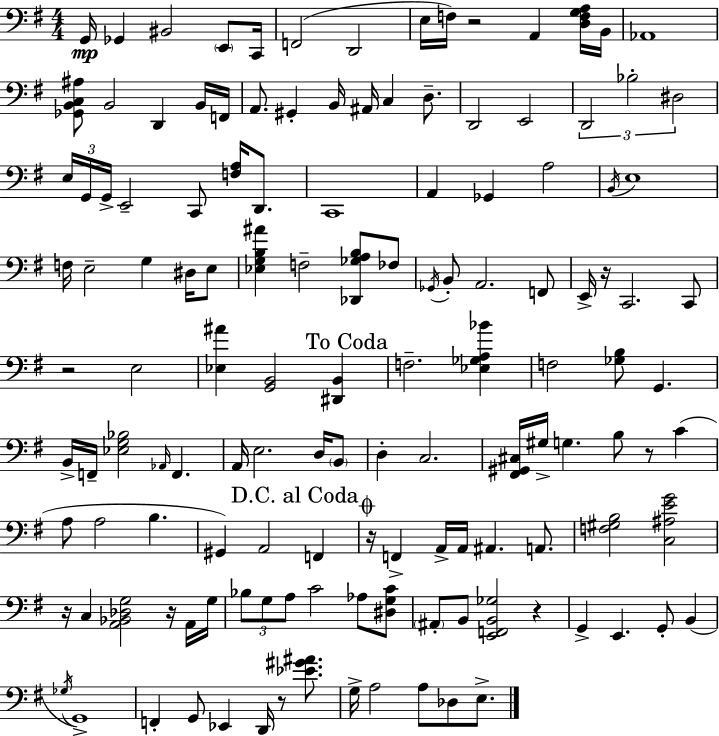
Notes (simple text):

G2/s Gb2/q B#2/h E2/e C2/s F2/h D2/h E3/s F3/s R/h A2/q [D3,F3,G3,A3]/s B2/s Ab2/w [Gb2,B2,C3,A#3]/e B2/h D2/q B2/s F2/s A2/e. G#2/q B2/s A#2/s C3/q D3/e. D2/h E2/h 3(D2/h Bb3/h D#3/h) 3(E3/s G2/s G2/s) E2/h C2/e [F3,A3]/s D2/e. C2/w A2/q Gb2/q A3/h {B2/s} E3/w F3/s E3/h G3/q D#3/s E3/e [Eb3,G3,B3,A#4]/q F3/h [Db2,Gb3,A3,B3]/e Fb3/e {Gb2/s} B2/e A2/h. F2/e E2/s R/s C2/h. C2/e R/h E3/h [Eb3,A#4]/q [G2,B2]/h [D#2,B2]/q F3/h. [Eb3,Gb3,A3,Bb4]/q F3/h [Gb3,B3]/e G2/q. B2/s F2/s [Eb3,G3,Bb3]/h {Ab2/s} F2/q. A2/s E3/h. D3/s B2/e D3/q C3/h. [F#2,G#2,C#3]/s G#3/s G3/q. B3/e R/e C4/q A3/e A3/h B3/q. G#2/q A2/h F2/q R/s F2/q A2/s A2/s A#2/q. A2/e. [F3,G#3,B3]/h [C3,A#3,E4,G4]/h R/s C3/q [A2,Bb2,Db3,G3]/h R/s A2/s G3/s 3(Bb3/e G3/e A3/e) C4/h Ab3/e [D#3,G3,C4]/e A#2/e B2/e [E2,F2,B2,Gb3]/h R/q G2/q E2/q. G2/e B2/q {Gb3/s} G2/w F2/q G2/e Eb2/q D2/s R/e [Eb4,G#4,A#4]/e. G3/s A3/h A3/e Db3/e E3/e.